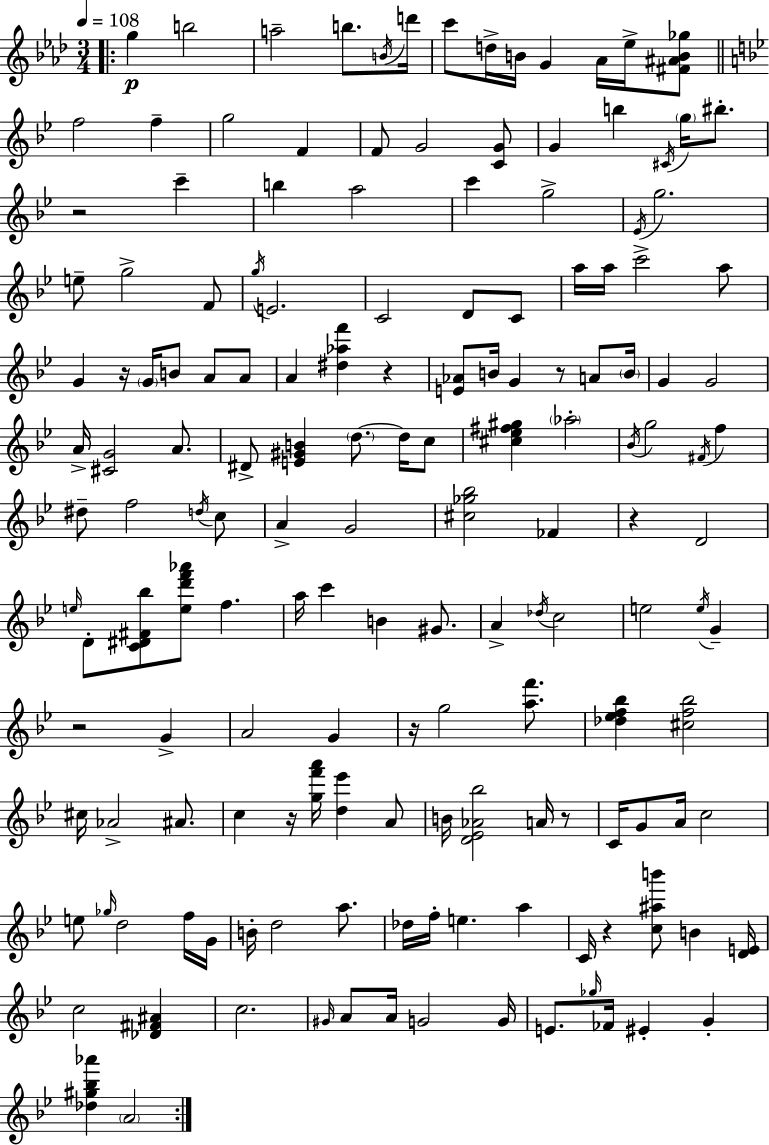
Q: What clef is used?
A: treble